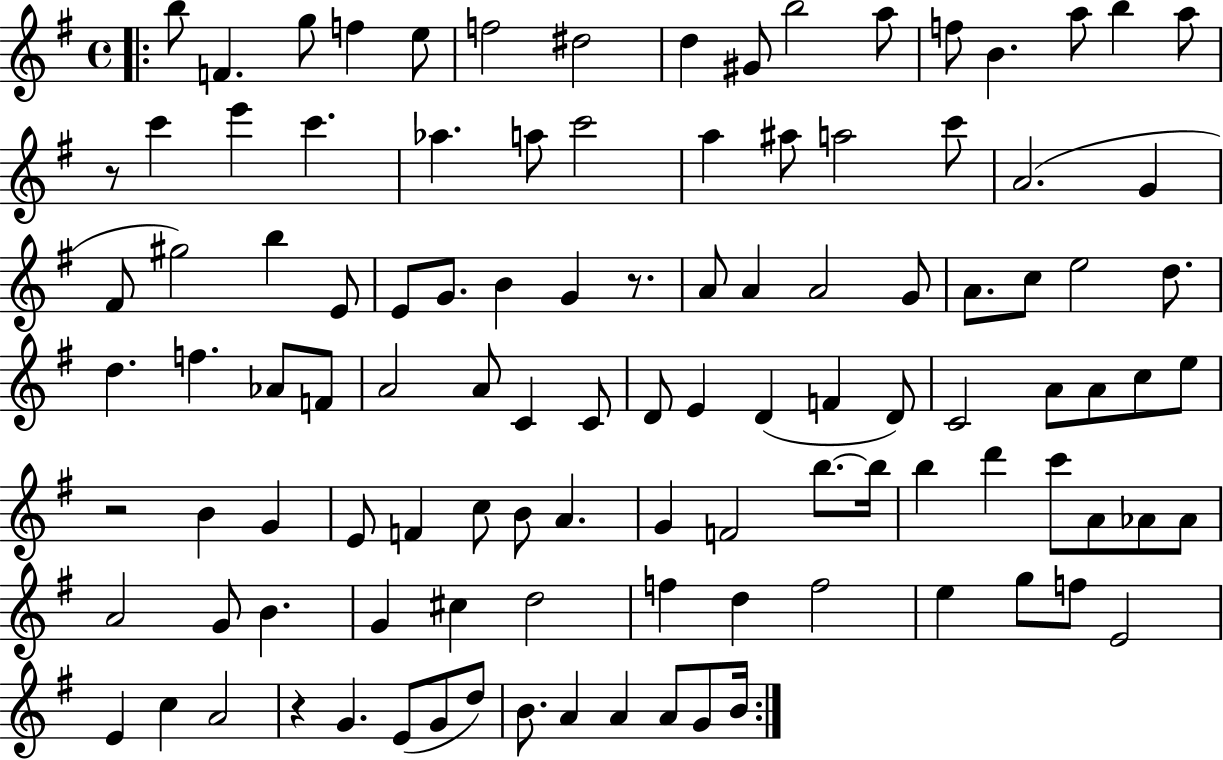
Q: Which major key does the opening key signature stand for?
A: G major